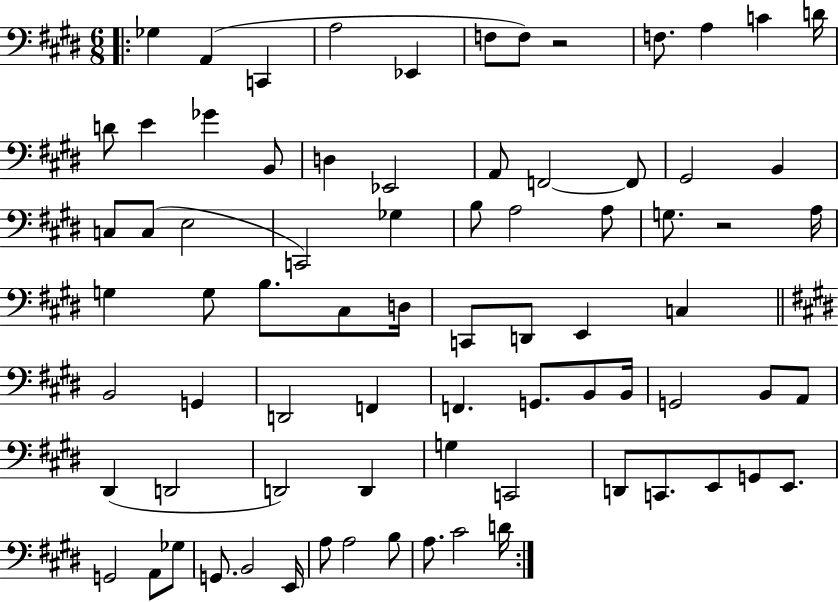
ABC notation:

X:1
T:
M:6/8
L:1/8
K:E clef=bass
|: _G,2 (A,,2 =C,,2 | A,4 _E,,2 | =F, =F,) z4 | =F,3/2 A,2 =C2 =D/2 |
=D E2 _G2 B,, | =D,2 _E,,4 | A,, =F,,4- =F,, | G,,4 B,,2 |
=C, (=C, E,4 | =C,,4) _G,2 | B, A,4 A, | =G,3/2 z4 A,/2 |
=G,2 =G, B,3/2 C, =D,/2 | =C,, =D,, E,,2 =C,2 ||
K:E clef=bass
B,,4 =G,,2 | =D,,4 =F,,2 | =F,,3 =G,,3/2 B,, B,,/2 | =G,,4 B,, A,, |
(D,,2 =D,,4 | =D,,4) =D,,2 | =G,2 =C,,4 | =D,, =C,,3/2 E,, =G,, E,,3/2 |
=G,,4 A,, _G, | =G,,3/2 B,,4 E,,/2 | A, A,4 B, | A,3/2 C4 =D/2 :|